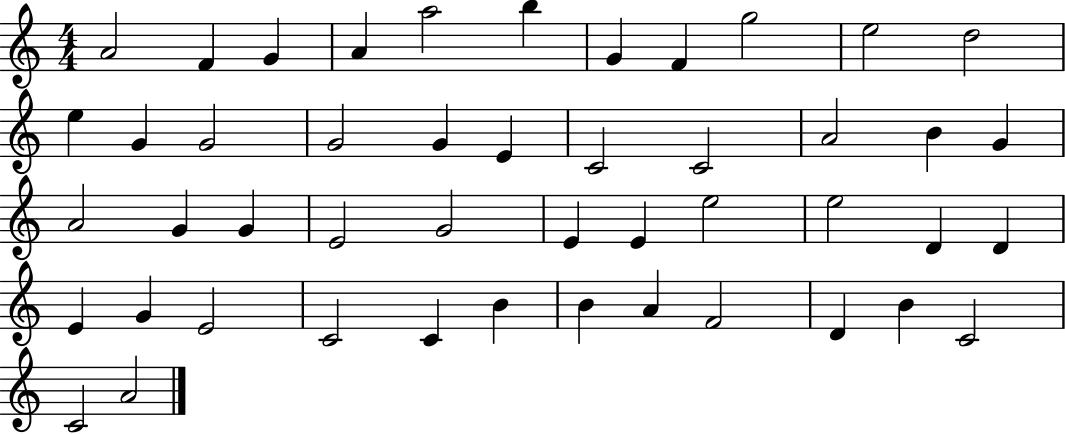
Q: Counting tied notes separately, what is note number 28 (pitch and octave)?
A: E4